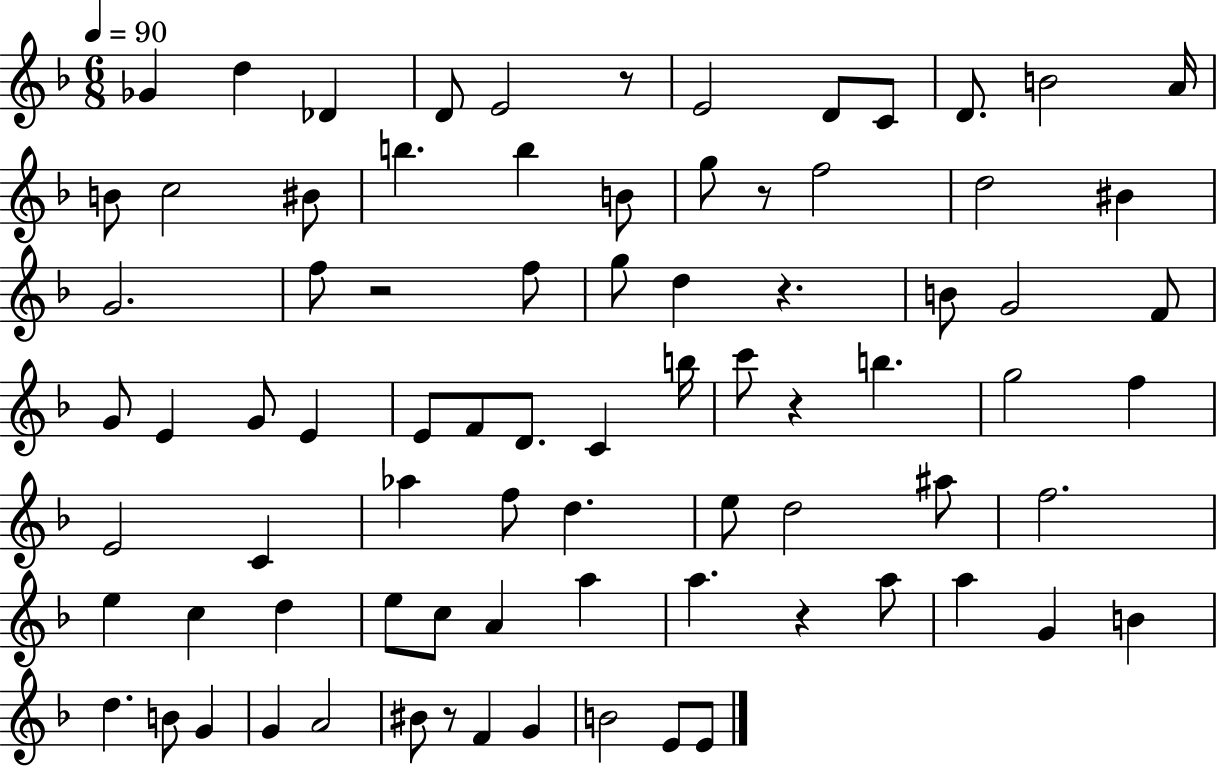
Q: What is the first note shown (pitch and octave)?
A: Gb4